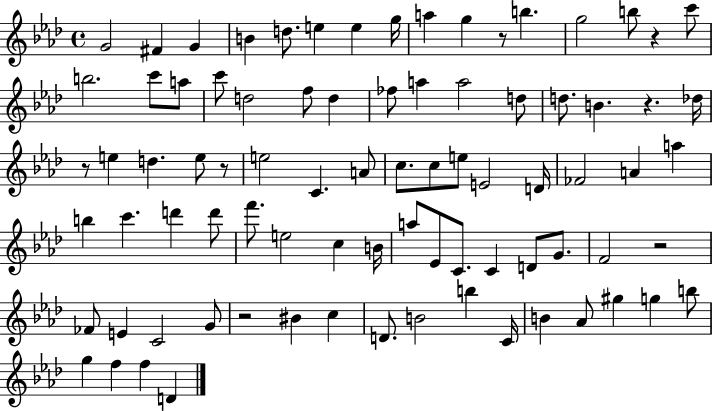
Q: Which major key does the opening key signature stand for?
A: Ab major